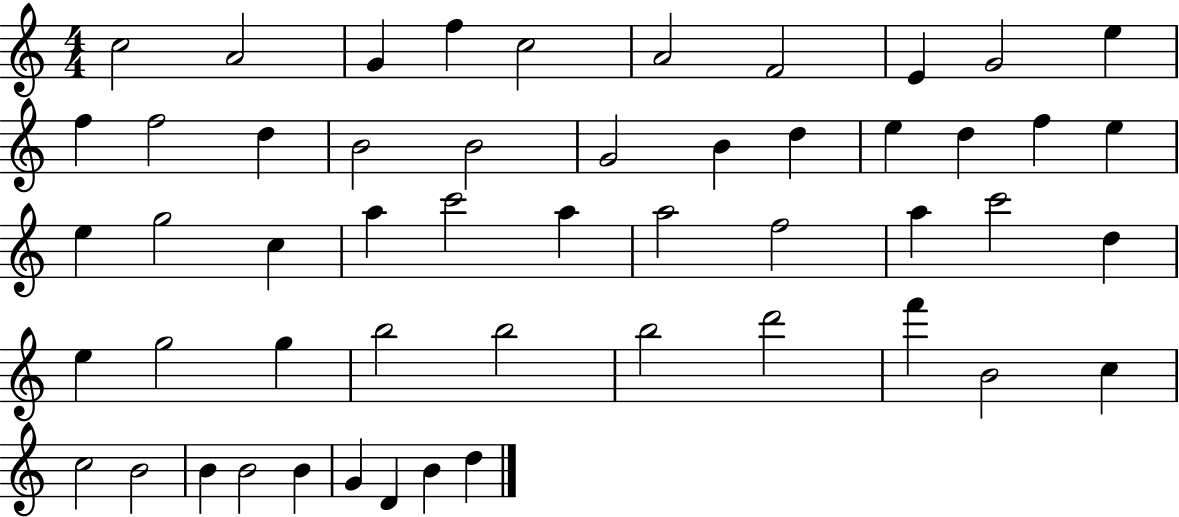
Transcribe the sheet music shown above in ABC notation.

X:1
T:
M:4/4
L:1/8
K:C
c4 A4 | G2 f2 c4 | A4 F4 | E2 G4 e2 |
f2 f4 d2 | B4 B4 | G4 B2 d2 | e2 d2 f2 e2 |
e2 g4 c2 | a2 c'4 a2 | a4 f4 | a2 c'4 d2 |
e2 g4 g2 | b4 b4 | b4 d'4 | f'2 B4 c2 |
c4 B4 | B2 B4 B2 | G2 D2 B2 d2 |]